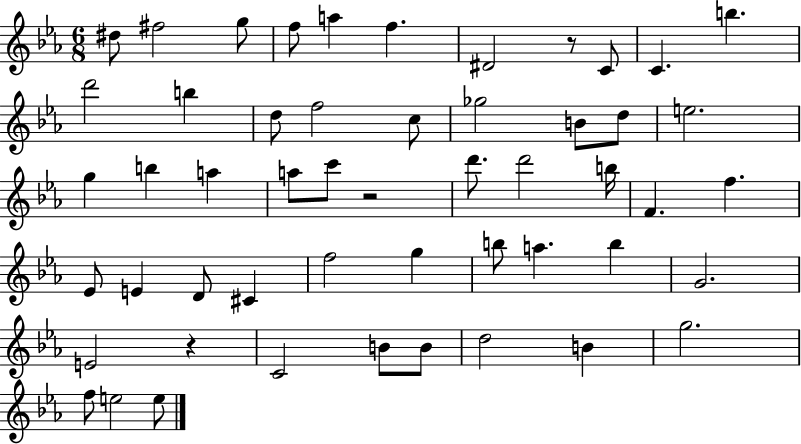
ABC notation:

X:1
T:
M:6/8
L:1/8
K:Eb
^d ^f4 g | f =a2 f3 | ^D4 z C | C3 =b3 |
d'4 =b2 | d f4 c | _g4 =B d | =e6 |
g2 =b2 =a2 | =a c' z4 | d'3/2 d'4 =b/2 | F3 f3 |
E =E2 D ^C2 | f4 g2 | =b =a3 =b2 | G6 |
=E4 z2 | C4 =B =B | d4 =B2 | g6 |
f =e4 =e |]